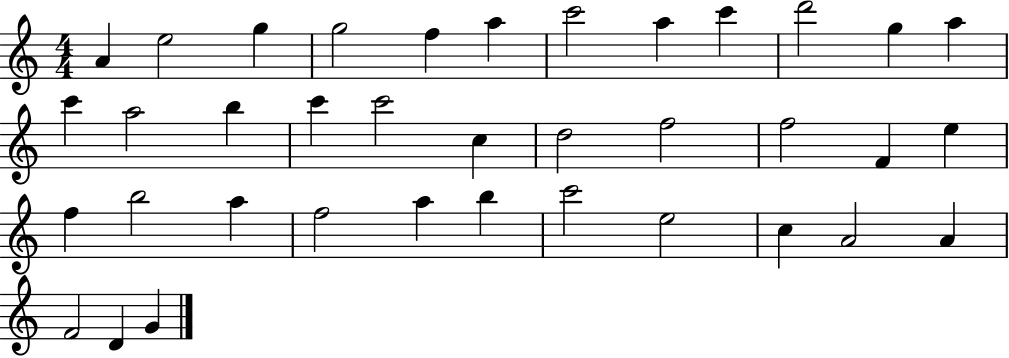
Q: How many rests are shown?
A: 0